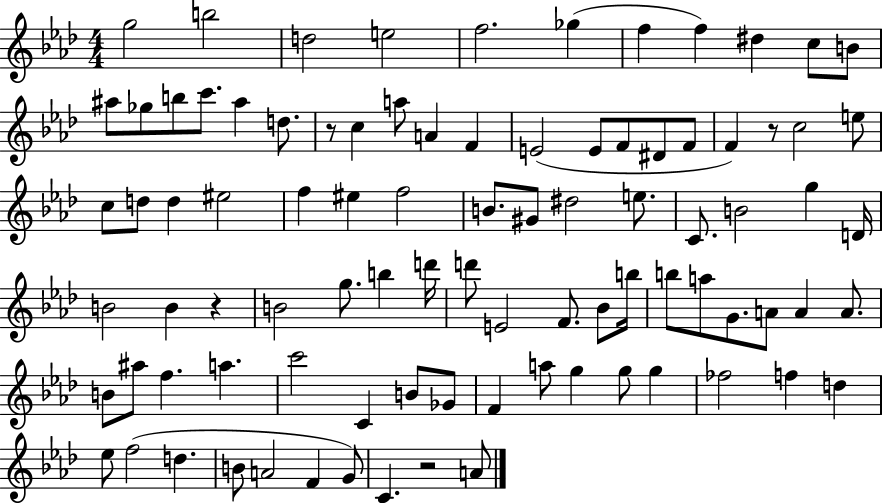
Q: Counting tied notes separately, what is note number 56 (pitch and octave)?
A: B5